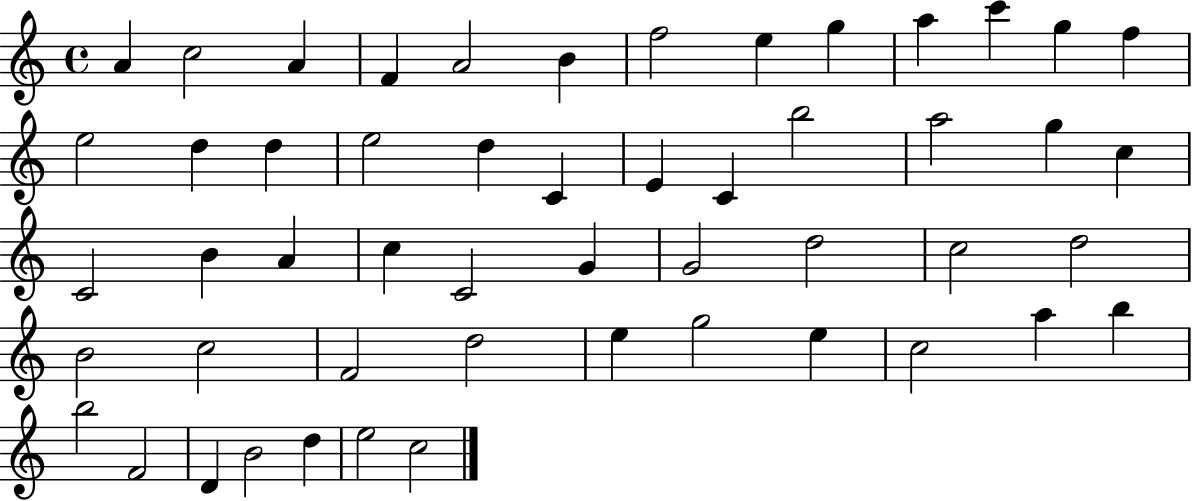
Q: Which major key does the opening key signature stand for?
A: C major